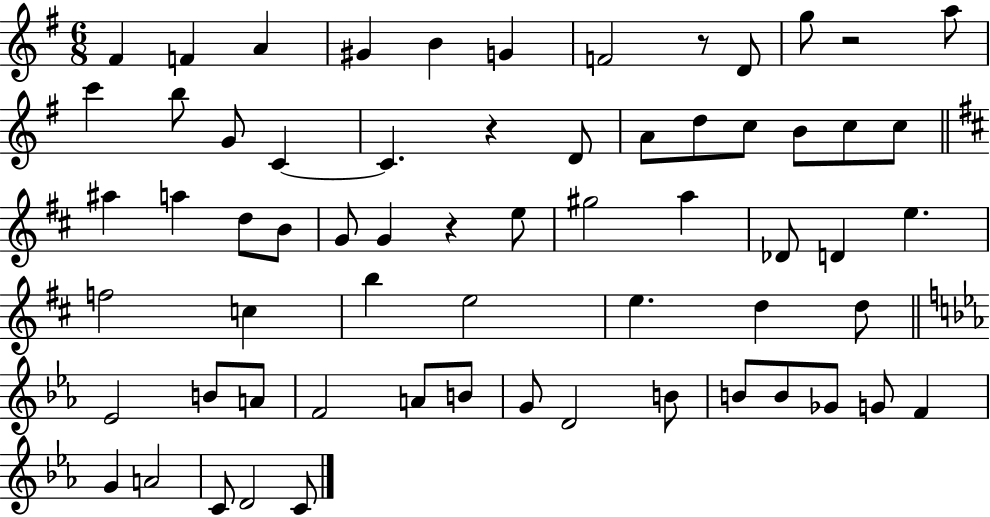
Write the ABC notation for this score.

X:1
T:
M:6/8
L:1/8
K:G
F2 =F2 A2 | ^G2 B2 =G2 | =F4 z D | g z4 a |
c'2 b G C2- | C3 z2 D | A d c B c c ||
K:D
^a2 =a2 d B | G G2 z2 e | ^g4 a2 | _D =D2 e3 |
=f4 =c2 | b2 e4 | e3 d2 d ||
K:Cm
E4 =B =A | F4 =A =B | G D4 =B | =B =B _G =G F2 |
G2 =A4 | C D4 C |]